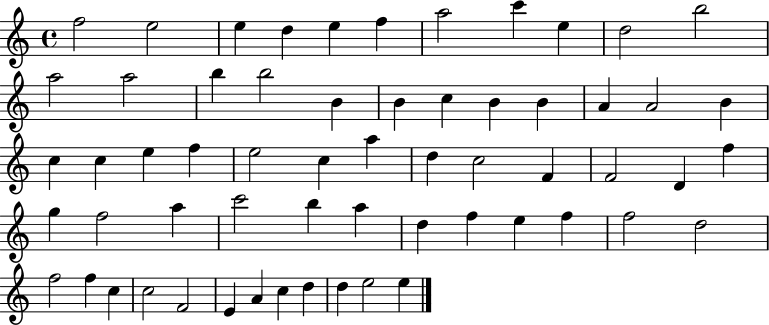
{
  \clef treble
  \time 4/4
  \defaultTimeSignature
  \key c \major
  f''2 e''2 | e''4 d''4 e''4 f''4 | a''2 c'''4 e''4 | d''2 b''2 | \break a''2 a''2 | b''4 b''2 b'4 | b'4 c''4 b'4 b'4 | a'4 a'2 b'4 | \break c''4 c''4 e''4 f''4 | e''2 c''4 a''4 | d''4 c''2 f'4 | f'2 d'4 f''4 | \break g''4 f''2 a''4 | c'''2 b''4 a''4 | d''4 f''4 e''4 f''4 | f''2 d''2 | \break f''2 f''4 c''4 | c''2 f'2 | e'4 a'4 c''4 d''4 | d''4 e''2 e''4 | \break \bar "|."
}